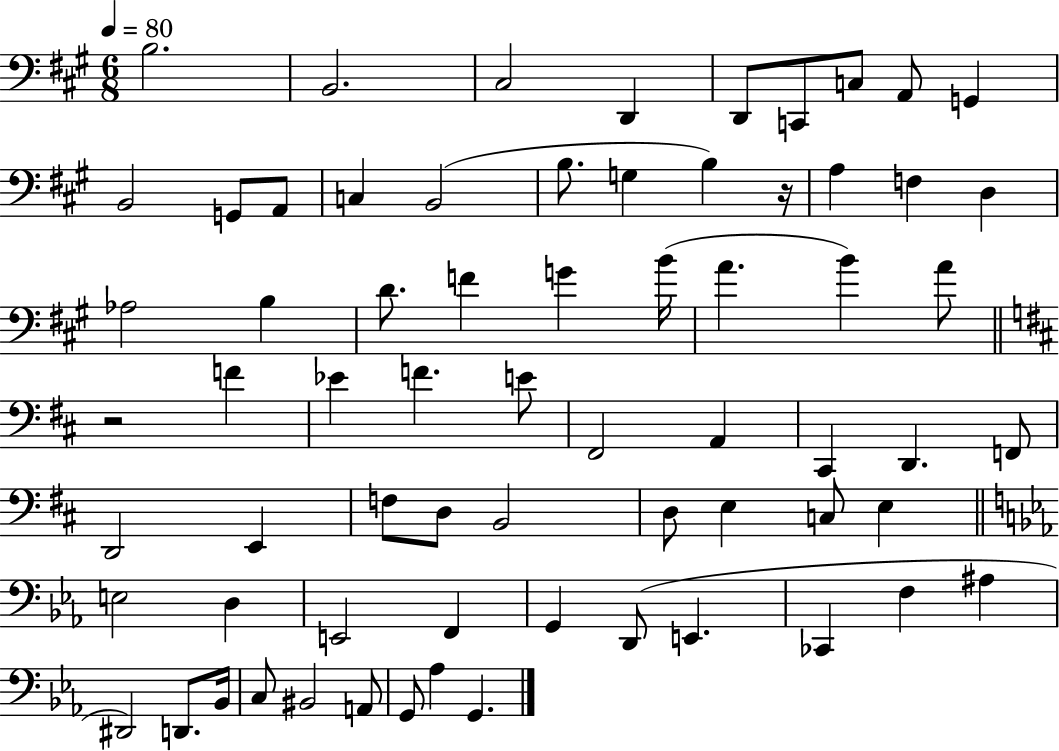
{
  \clef bass
  \numericTimeSignature
  \time 6/8
  \key a \major
  \tempo 4 = 80
  b2. | b,2. | cis2 d,4 | d,8 c,8 c8 a,8 g,4 | \break b,2 g,8 a,8 | c4 b,2( | b8. g4 b4) r16 | a4 f4 d4 | \break aes2 b4 | d'8. f'4 g'4 b'16( | a'4. b'4) a'8 | \bar "||" \break \key d \major r2 f'4 | ees'4 f'4. e'8 | fis,2 a,4 | cis,4 d,4. f,8 | \break d,2 e,4 | f8 d8 b,2 | d8 e4 c8 e4 | \bar "||" \break \key ees \major e2 d4 | e,2 f,4 | g,4 d,8( e,4. | ces,4 f4 ais4 | \break dis,2) d,8. bes,16 | c8 bis,2 a,8 | g,8 aes4 g,4. | \bar "|."
}